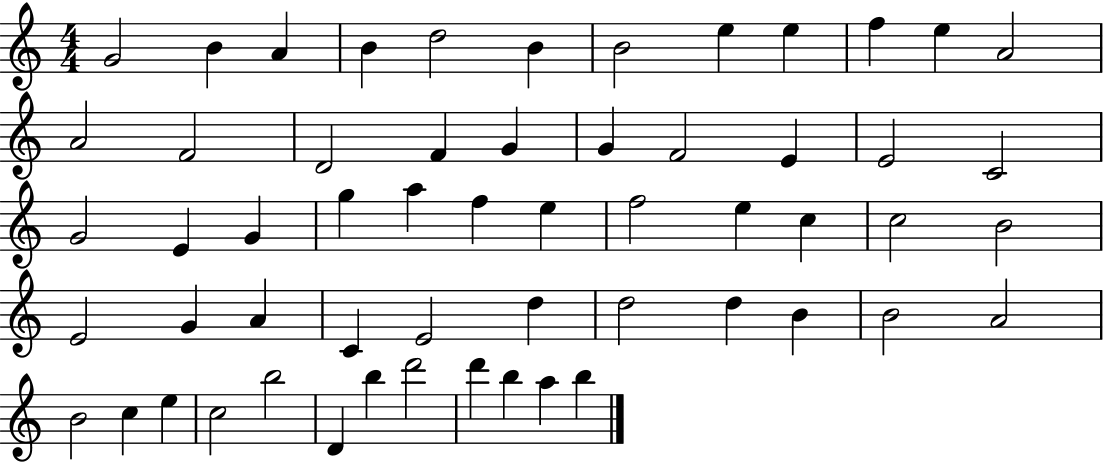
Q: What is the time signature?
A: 4/4